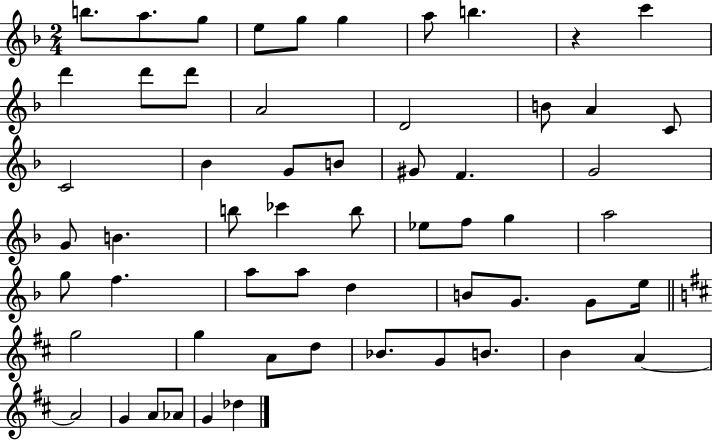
B5/e. A5/e. G5/e E5/e G5/e G5/q A5/e B5/q. R/q C6/q D6/q D6/e D6/e A4/h D4/h B4/e A4/q C4/e C4/h Bb4/q G4/e B4/e G#4/e F4/q. G4/h G4/e B4/q. B5/e Cb6/q B5/e Eb5/e F5/e G5/q A5/h G5/e F5/q. A5/e A5/e D5/q B4/e G4/e. G4/e E5/s G5/h G5/q A4/e D5/e Bb4/e. G4/e B4/e. B4/q A4/q A4/h G4/q A4/e Ab4/e G4/q Db5/q